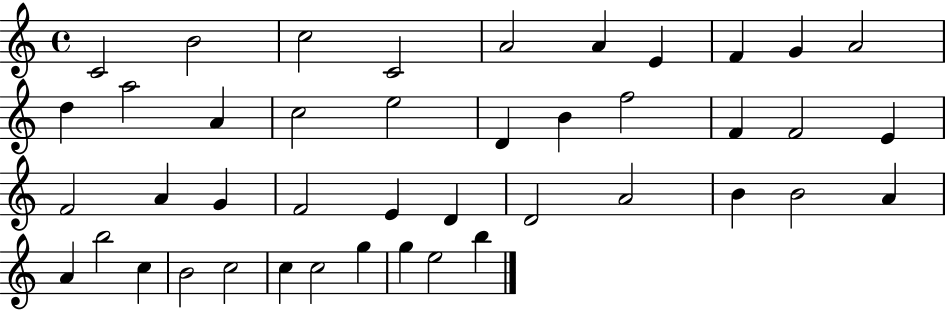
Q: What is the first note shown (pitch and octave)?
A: C4